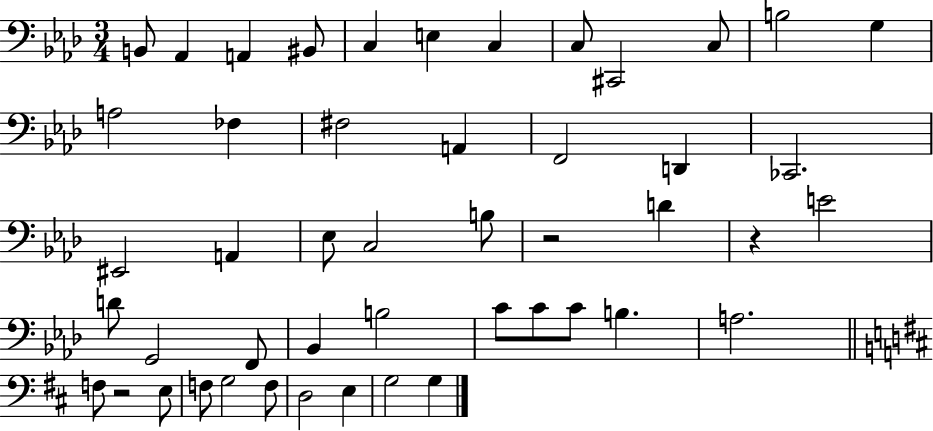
{
  \clef bass
  \numericTimeSignature
  \time 3/4
  \key aes \major
  b,8 aes,4 a,4 bis,8 | c4 e4 c4 | c8 cis,2 c8 | b2 g4 | \break a2 fes4 | fis2 a,4 | f,2 d,4 | ces,2. | \break eis,2 a,4 | ees8 c2 b8 | r2 d'4 | r4 e'2 | \break d'8 g,2 f,8 | bes,4 b2 | c'8 c'8 c'8 b4. | a2. | \break \bar "||" \break \key d \major f8 r2 e8 | f8 g2 f8 | d2 e4 | g2 g4 | \break \bar "|."
}